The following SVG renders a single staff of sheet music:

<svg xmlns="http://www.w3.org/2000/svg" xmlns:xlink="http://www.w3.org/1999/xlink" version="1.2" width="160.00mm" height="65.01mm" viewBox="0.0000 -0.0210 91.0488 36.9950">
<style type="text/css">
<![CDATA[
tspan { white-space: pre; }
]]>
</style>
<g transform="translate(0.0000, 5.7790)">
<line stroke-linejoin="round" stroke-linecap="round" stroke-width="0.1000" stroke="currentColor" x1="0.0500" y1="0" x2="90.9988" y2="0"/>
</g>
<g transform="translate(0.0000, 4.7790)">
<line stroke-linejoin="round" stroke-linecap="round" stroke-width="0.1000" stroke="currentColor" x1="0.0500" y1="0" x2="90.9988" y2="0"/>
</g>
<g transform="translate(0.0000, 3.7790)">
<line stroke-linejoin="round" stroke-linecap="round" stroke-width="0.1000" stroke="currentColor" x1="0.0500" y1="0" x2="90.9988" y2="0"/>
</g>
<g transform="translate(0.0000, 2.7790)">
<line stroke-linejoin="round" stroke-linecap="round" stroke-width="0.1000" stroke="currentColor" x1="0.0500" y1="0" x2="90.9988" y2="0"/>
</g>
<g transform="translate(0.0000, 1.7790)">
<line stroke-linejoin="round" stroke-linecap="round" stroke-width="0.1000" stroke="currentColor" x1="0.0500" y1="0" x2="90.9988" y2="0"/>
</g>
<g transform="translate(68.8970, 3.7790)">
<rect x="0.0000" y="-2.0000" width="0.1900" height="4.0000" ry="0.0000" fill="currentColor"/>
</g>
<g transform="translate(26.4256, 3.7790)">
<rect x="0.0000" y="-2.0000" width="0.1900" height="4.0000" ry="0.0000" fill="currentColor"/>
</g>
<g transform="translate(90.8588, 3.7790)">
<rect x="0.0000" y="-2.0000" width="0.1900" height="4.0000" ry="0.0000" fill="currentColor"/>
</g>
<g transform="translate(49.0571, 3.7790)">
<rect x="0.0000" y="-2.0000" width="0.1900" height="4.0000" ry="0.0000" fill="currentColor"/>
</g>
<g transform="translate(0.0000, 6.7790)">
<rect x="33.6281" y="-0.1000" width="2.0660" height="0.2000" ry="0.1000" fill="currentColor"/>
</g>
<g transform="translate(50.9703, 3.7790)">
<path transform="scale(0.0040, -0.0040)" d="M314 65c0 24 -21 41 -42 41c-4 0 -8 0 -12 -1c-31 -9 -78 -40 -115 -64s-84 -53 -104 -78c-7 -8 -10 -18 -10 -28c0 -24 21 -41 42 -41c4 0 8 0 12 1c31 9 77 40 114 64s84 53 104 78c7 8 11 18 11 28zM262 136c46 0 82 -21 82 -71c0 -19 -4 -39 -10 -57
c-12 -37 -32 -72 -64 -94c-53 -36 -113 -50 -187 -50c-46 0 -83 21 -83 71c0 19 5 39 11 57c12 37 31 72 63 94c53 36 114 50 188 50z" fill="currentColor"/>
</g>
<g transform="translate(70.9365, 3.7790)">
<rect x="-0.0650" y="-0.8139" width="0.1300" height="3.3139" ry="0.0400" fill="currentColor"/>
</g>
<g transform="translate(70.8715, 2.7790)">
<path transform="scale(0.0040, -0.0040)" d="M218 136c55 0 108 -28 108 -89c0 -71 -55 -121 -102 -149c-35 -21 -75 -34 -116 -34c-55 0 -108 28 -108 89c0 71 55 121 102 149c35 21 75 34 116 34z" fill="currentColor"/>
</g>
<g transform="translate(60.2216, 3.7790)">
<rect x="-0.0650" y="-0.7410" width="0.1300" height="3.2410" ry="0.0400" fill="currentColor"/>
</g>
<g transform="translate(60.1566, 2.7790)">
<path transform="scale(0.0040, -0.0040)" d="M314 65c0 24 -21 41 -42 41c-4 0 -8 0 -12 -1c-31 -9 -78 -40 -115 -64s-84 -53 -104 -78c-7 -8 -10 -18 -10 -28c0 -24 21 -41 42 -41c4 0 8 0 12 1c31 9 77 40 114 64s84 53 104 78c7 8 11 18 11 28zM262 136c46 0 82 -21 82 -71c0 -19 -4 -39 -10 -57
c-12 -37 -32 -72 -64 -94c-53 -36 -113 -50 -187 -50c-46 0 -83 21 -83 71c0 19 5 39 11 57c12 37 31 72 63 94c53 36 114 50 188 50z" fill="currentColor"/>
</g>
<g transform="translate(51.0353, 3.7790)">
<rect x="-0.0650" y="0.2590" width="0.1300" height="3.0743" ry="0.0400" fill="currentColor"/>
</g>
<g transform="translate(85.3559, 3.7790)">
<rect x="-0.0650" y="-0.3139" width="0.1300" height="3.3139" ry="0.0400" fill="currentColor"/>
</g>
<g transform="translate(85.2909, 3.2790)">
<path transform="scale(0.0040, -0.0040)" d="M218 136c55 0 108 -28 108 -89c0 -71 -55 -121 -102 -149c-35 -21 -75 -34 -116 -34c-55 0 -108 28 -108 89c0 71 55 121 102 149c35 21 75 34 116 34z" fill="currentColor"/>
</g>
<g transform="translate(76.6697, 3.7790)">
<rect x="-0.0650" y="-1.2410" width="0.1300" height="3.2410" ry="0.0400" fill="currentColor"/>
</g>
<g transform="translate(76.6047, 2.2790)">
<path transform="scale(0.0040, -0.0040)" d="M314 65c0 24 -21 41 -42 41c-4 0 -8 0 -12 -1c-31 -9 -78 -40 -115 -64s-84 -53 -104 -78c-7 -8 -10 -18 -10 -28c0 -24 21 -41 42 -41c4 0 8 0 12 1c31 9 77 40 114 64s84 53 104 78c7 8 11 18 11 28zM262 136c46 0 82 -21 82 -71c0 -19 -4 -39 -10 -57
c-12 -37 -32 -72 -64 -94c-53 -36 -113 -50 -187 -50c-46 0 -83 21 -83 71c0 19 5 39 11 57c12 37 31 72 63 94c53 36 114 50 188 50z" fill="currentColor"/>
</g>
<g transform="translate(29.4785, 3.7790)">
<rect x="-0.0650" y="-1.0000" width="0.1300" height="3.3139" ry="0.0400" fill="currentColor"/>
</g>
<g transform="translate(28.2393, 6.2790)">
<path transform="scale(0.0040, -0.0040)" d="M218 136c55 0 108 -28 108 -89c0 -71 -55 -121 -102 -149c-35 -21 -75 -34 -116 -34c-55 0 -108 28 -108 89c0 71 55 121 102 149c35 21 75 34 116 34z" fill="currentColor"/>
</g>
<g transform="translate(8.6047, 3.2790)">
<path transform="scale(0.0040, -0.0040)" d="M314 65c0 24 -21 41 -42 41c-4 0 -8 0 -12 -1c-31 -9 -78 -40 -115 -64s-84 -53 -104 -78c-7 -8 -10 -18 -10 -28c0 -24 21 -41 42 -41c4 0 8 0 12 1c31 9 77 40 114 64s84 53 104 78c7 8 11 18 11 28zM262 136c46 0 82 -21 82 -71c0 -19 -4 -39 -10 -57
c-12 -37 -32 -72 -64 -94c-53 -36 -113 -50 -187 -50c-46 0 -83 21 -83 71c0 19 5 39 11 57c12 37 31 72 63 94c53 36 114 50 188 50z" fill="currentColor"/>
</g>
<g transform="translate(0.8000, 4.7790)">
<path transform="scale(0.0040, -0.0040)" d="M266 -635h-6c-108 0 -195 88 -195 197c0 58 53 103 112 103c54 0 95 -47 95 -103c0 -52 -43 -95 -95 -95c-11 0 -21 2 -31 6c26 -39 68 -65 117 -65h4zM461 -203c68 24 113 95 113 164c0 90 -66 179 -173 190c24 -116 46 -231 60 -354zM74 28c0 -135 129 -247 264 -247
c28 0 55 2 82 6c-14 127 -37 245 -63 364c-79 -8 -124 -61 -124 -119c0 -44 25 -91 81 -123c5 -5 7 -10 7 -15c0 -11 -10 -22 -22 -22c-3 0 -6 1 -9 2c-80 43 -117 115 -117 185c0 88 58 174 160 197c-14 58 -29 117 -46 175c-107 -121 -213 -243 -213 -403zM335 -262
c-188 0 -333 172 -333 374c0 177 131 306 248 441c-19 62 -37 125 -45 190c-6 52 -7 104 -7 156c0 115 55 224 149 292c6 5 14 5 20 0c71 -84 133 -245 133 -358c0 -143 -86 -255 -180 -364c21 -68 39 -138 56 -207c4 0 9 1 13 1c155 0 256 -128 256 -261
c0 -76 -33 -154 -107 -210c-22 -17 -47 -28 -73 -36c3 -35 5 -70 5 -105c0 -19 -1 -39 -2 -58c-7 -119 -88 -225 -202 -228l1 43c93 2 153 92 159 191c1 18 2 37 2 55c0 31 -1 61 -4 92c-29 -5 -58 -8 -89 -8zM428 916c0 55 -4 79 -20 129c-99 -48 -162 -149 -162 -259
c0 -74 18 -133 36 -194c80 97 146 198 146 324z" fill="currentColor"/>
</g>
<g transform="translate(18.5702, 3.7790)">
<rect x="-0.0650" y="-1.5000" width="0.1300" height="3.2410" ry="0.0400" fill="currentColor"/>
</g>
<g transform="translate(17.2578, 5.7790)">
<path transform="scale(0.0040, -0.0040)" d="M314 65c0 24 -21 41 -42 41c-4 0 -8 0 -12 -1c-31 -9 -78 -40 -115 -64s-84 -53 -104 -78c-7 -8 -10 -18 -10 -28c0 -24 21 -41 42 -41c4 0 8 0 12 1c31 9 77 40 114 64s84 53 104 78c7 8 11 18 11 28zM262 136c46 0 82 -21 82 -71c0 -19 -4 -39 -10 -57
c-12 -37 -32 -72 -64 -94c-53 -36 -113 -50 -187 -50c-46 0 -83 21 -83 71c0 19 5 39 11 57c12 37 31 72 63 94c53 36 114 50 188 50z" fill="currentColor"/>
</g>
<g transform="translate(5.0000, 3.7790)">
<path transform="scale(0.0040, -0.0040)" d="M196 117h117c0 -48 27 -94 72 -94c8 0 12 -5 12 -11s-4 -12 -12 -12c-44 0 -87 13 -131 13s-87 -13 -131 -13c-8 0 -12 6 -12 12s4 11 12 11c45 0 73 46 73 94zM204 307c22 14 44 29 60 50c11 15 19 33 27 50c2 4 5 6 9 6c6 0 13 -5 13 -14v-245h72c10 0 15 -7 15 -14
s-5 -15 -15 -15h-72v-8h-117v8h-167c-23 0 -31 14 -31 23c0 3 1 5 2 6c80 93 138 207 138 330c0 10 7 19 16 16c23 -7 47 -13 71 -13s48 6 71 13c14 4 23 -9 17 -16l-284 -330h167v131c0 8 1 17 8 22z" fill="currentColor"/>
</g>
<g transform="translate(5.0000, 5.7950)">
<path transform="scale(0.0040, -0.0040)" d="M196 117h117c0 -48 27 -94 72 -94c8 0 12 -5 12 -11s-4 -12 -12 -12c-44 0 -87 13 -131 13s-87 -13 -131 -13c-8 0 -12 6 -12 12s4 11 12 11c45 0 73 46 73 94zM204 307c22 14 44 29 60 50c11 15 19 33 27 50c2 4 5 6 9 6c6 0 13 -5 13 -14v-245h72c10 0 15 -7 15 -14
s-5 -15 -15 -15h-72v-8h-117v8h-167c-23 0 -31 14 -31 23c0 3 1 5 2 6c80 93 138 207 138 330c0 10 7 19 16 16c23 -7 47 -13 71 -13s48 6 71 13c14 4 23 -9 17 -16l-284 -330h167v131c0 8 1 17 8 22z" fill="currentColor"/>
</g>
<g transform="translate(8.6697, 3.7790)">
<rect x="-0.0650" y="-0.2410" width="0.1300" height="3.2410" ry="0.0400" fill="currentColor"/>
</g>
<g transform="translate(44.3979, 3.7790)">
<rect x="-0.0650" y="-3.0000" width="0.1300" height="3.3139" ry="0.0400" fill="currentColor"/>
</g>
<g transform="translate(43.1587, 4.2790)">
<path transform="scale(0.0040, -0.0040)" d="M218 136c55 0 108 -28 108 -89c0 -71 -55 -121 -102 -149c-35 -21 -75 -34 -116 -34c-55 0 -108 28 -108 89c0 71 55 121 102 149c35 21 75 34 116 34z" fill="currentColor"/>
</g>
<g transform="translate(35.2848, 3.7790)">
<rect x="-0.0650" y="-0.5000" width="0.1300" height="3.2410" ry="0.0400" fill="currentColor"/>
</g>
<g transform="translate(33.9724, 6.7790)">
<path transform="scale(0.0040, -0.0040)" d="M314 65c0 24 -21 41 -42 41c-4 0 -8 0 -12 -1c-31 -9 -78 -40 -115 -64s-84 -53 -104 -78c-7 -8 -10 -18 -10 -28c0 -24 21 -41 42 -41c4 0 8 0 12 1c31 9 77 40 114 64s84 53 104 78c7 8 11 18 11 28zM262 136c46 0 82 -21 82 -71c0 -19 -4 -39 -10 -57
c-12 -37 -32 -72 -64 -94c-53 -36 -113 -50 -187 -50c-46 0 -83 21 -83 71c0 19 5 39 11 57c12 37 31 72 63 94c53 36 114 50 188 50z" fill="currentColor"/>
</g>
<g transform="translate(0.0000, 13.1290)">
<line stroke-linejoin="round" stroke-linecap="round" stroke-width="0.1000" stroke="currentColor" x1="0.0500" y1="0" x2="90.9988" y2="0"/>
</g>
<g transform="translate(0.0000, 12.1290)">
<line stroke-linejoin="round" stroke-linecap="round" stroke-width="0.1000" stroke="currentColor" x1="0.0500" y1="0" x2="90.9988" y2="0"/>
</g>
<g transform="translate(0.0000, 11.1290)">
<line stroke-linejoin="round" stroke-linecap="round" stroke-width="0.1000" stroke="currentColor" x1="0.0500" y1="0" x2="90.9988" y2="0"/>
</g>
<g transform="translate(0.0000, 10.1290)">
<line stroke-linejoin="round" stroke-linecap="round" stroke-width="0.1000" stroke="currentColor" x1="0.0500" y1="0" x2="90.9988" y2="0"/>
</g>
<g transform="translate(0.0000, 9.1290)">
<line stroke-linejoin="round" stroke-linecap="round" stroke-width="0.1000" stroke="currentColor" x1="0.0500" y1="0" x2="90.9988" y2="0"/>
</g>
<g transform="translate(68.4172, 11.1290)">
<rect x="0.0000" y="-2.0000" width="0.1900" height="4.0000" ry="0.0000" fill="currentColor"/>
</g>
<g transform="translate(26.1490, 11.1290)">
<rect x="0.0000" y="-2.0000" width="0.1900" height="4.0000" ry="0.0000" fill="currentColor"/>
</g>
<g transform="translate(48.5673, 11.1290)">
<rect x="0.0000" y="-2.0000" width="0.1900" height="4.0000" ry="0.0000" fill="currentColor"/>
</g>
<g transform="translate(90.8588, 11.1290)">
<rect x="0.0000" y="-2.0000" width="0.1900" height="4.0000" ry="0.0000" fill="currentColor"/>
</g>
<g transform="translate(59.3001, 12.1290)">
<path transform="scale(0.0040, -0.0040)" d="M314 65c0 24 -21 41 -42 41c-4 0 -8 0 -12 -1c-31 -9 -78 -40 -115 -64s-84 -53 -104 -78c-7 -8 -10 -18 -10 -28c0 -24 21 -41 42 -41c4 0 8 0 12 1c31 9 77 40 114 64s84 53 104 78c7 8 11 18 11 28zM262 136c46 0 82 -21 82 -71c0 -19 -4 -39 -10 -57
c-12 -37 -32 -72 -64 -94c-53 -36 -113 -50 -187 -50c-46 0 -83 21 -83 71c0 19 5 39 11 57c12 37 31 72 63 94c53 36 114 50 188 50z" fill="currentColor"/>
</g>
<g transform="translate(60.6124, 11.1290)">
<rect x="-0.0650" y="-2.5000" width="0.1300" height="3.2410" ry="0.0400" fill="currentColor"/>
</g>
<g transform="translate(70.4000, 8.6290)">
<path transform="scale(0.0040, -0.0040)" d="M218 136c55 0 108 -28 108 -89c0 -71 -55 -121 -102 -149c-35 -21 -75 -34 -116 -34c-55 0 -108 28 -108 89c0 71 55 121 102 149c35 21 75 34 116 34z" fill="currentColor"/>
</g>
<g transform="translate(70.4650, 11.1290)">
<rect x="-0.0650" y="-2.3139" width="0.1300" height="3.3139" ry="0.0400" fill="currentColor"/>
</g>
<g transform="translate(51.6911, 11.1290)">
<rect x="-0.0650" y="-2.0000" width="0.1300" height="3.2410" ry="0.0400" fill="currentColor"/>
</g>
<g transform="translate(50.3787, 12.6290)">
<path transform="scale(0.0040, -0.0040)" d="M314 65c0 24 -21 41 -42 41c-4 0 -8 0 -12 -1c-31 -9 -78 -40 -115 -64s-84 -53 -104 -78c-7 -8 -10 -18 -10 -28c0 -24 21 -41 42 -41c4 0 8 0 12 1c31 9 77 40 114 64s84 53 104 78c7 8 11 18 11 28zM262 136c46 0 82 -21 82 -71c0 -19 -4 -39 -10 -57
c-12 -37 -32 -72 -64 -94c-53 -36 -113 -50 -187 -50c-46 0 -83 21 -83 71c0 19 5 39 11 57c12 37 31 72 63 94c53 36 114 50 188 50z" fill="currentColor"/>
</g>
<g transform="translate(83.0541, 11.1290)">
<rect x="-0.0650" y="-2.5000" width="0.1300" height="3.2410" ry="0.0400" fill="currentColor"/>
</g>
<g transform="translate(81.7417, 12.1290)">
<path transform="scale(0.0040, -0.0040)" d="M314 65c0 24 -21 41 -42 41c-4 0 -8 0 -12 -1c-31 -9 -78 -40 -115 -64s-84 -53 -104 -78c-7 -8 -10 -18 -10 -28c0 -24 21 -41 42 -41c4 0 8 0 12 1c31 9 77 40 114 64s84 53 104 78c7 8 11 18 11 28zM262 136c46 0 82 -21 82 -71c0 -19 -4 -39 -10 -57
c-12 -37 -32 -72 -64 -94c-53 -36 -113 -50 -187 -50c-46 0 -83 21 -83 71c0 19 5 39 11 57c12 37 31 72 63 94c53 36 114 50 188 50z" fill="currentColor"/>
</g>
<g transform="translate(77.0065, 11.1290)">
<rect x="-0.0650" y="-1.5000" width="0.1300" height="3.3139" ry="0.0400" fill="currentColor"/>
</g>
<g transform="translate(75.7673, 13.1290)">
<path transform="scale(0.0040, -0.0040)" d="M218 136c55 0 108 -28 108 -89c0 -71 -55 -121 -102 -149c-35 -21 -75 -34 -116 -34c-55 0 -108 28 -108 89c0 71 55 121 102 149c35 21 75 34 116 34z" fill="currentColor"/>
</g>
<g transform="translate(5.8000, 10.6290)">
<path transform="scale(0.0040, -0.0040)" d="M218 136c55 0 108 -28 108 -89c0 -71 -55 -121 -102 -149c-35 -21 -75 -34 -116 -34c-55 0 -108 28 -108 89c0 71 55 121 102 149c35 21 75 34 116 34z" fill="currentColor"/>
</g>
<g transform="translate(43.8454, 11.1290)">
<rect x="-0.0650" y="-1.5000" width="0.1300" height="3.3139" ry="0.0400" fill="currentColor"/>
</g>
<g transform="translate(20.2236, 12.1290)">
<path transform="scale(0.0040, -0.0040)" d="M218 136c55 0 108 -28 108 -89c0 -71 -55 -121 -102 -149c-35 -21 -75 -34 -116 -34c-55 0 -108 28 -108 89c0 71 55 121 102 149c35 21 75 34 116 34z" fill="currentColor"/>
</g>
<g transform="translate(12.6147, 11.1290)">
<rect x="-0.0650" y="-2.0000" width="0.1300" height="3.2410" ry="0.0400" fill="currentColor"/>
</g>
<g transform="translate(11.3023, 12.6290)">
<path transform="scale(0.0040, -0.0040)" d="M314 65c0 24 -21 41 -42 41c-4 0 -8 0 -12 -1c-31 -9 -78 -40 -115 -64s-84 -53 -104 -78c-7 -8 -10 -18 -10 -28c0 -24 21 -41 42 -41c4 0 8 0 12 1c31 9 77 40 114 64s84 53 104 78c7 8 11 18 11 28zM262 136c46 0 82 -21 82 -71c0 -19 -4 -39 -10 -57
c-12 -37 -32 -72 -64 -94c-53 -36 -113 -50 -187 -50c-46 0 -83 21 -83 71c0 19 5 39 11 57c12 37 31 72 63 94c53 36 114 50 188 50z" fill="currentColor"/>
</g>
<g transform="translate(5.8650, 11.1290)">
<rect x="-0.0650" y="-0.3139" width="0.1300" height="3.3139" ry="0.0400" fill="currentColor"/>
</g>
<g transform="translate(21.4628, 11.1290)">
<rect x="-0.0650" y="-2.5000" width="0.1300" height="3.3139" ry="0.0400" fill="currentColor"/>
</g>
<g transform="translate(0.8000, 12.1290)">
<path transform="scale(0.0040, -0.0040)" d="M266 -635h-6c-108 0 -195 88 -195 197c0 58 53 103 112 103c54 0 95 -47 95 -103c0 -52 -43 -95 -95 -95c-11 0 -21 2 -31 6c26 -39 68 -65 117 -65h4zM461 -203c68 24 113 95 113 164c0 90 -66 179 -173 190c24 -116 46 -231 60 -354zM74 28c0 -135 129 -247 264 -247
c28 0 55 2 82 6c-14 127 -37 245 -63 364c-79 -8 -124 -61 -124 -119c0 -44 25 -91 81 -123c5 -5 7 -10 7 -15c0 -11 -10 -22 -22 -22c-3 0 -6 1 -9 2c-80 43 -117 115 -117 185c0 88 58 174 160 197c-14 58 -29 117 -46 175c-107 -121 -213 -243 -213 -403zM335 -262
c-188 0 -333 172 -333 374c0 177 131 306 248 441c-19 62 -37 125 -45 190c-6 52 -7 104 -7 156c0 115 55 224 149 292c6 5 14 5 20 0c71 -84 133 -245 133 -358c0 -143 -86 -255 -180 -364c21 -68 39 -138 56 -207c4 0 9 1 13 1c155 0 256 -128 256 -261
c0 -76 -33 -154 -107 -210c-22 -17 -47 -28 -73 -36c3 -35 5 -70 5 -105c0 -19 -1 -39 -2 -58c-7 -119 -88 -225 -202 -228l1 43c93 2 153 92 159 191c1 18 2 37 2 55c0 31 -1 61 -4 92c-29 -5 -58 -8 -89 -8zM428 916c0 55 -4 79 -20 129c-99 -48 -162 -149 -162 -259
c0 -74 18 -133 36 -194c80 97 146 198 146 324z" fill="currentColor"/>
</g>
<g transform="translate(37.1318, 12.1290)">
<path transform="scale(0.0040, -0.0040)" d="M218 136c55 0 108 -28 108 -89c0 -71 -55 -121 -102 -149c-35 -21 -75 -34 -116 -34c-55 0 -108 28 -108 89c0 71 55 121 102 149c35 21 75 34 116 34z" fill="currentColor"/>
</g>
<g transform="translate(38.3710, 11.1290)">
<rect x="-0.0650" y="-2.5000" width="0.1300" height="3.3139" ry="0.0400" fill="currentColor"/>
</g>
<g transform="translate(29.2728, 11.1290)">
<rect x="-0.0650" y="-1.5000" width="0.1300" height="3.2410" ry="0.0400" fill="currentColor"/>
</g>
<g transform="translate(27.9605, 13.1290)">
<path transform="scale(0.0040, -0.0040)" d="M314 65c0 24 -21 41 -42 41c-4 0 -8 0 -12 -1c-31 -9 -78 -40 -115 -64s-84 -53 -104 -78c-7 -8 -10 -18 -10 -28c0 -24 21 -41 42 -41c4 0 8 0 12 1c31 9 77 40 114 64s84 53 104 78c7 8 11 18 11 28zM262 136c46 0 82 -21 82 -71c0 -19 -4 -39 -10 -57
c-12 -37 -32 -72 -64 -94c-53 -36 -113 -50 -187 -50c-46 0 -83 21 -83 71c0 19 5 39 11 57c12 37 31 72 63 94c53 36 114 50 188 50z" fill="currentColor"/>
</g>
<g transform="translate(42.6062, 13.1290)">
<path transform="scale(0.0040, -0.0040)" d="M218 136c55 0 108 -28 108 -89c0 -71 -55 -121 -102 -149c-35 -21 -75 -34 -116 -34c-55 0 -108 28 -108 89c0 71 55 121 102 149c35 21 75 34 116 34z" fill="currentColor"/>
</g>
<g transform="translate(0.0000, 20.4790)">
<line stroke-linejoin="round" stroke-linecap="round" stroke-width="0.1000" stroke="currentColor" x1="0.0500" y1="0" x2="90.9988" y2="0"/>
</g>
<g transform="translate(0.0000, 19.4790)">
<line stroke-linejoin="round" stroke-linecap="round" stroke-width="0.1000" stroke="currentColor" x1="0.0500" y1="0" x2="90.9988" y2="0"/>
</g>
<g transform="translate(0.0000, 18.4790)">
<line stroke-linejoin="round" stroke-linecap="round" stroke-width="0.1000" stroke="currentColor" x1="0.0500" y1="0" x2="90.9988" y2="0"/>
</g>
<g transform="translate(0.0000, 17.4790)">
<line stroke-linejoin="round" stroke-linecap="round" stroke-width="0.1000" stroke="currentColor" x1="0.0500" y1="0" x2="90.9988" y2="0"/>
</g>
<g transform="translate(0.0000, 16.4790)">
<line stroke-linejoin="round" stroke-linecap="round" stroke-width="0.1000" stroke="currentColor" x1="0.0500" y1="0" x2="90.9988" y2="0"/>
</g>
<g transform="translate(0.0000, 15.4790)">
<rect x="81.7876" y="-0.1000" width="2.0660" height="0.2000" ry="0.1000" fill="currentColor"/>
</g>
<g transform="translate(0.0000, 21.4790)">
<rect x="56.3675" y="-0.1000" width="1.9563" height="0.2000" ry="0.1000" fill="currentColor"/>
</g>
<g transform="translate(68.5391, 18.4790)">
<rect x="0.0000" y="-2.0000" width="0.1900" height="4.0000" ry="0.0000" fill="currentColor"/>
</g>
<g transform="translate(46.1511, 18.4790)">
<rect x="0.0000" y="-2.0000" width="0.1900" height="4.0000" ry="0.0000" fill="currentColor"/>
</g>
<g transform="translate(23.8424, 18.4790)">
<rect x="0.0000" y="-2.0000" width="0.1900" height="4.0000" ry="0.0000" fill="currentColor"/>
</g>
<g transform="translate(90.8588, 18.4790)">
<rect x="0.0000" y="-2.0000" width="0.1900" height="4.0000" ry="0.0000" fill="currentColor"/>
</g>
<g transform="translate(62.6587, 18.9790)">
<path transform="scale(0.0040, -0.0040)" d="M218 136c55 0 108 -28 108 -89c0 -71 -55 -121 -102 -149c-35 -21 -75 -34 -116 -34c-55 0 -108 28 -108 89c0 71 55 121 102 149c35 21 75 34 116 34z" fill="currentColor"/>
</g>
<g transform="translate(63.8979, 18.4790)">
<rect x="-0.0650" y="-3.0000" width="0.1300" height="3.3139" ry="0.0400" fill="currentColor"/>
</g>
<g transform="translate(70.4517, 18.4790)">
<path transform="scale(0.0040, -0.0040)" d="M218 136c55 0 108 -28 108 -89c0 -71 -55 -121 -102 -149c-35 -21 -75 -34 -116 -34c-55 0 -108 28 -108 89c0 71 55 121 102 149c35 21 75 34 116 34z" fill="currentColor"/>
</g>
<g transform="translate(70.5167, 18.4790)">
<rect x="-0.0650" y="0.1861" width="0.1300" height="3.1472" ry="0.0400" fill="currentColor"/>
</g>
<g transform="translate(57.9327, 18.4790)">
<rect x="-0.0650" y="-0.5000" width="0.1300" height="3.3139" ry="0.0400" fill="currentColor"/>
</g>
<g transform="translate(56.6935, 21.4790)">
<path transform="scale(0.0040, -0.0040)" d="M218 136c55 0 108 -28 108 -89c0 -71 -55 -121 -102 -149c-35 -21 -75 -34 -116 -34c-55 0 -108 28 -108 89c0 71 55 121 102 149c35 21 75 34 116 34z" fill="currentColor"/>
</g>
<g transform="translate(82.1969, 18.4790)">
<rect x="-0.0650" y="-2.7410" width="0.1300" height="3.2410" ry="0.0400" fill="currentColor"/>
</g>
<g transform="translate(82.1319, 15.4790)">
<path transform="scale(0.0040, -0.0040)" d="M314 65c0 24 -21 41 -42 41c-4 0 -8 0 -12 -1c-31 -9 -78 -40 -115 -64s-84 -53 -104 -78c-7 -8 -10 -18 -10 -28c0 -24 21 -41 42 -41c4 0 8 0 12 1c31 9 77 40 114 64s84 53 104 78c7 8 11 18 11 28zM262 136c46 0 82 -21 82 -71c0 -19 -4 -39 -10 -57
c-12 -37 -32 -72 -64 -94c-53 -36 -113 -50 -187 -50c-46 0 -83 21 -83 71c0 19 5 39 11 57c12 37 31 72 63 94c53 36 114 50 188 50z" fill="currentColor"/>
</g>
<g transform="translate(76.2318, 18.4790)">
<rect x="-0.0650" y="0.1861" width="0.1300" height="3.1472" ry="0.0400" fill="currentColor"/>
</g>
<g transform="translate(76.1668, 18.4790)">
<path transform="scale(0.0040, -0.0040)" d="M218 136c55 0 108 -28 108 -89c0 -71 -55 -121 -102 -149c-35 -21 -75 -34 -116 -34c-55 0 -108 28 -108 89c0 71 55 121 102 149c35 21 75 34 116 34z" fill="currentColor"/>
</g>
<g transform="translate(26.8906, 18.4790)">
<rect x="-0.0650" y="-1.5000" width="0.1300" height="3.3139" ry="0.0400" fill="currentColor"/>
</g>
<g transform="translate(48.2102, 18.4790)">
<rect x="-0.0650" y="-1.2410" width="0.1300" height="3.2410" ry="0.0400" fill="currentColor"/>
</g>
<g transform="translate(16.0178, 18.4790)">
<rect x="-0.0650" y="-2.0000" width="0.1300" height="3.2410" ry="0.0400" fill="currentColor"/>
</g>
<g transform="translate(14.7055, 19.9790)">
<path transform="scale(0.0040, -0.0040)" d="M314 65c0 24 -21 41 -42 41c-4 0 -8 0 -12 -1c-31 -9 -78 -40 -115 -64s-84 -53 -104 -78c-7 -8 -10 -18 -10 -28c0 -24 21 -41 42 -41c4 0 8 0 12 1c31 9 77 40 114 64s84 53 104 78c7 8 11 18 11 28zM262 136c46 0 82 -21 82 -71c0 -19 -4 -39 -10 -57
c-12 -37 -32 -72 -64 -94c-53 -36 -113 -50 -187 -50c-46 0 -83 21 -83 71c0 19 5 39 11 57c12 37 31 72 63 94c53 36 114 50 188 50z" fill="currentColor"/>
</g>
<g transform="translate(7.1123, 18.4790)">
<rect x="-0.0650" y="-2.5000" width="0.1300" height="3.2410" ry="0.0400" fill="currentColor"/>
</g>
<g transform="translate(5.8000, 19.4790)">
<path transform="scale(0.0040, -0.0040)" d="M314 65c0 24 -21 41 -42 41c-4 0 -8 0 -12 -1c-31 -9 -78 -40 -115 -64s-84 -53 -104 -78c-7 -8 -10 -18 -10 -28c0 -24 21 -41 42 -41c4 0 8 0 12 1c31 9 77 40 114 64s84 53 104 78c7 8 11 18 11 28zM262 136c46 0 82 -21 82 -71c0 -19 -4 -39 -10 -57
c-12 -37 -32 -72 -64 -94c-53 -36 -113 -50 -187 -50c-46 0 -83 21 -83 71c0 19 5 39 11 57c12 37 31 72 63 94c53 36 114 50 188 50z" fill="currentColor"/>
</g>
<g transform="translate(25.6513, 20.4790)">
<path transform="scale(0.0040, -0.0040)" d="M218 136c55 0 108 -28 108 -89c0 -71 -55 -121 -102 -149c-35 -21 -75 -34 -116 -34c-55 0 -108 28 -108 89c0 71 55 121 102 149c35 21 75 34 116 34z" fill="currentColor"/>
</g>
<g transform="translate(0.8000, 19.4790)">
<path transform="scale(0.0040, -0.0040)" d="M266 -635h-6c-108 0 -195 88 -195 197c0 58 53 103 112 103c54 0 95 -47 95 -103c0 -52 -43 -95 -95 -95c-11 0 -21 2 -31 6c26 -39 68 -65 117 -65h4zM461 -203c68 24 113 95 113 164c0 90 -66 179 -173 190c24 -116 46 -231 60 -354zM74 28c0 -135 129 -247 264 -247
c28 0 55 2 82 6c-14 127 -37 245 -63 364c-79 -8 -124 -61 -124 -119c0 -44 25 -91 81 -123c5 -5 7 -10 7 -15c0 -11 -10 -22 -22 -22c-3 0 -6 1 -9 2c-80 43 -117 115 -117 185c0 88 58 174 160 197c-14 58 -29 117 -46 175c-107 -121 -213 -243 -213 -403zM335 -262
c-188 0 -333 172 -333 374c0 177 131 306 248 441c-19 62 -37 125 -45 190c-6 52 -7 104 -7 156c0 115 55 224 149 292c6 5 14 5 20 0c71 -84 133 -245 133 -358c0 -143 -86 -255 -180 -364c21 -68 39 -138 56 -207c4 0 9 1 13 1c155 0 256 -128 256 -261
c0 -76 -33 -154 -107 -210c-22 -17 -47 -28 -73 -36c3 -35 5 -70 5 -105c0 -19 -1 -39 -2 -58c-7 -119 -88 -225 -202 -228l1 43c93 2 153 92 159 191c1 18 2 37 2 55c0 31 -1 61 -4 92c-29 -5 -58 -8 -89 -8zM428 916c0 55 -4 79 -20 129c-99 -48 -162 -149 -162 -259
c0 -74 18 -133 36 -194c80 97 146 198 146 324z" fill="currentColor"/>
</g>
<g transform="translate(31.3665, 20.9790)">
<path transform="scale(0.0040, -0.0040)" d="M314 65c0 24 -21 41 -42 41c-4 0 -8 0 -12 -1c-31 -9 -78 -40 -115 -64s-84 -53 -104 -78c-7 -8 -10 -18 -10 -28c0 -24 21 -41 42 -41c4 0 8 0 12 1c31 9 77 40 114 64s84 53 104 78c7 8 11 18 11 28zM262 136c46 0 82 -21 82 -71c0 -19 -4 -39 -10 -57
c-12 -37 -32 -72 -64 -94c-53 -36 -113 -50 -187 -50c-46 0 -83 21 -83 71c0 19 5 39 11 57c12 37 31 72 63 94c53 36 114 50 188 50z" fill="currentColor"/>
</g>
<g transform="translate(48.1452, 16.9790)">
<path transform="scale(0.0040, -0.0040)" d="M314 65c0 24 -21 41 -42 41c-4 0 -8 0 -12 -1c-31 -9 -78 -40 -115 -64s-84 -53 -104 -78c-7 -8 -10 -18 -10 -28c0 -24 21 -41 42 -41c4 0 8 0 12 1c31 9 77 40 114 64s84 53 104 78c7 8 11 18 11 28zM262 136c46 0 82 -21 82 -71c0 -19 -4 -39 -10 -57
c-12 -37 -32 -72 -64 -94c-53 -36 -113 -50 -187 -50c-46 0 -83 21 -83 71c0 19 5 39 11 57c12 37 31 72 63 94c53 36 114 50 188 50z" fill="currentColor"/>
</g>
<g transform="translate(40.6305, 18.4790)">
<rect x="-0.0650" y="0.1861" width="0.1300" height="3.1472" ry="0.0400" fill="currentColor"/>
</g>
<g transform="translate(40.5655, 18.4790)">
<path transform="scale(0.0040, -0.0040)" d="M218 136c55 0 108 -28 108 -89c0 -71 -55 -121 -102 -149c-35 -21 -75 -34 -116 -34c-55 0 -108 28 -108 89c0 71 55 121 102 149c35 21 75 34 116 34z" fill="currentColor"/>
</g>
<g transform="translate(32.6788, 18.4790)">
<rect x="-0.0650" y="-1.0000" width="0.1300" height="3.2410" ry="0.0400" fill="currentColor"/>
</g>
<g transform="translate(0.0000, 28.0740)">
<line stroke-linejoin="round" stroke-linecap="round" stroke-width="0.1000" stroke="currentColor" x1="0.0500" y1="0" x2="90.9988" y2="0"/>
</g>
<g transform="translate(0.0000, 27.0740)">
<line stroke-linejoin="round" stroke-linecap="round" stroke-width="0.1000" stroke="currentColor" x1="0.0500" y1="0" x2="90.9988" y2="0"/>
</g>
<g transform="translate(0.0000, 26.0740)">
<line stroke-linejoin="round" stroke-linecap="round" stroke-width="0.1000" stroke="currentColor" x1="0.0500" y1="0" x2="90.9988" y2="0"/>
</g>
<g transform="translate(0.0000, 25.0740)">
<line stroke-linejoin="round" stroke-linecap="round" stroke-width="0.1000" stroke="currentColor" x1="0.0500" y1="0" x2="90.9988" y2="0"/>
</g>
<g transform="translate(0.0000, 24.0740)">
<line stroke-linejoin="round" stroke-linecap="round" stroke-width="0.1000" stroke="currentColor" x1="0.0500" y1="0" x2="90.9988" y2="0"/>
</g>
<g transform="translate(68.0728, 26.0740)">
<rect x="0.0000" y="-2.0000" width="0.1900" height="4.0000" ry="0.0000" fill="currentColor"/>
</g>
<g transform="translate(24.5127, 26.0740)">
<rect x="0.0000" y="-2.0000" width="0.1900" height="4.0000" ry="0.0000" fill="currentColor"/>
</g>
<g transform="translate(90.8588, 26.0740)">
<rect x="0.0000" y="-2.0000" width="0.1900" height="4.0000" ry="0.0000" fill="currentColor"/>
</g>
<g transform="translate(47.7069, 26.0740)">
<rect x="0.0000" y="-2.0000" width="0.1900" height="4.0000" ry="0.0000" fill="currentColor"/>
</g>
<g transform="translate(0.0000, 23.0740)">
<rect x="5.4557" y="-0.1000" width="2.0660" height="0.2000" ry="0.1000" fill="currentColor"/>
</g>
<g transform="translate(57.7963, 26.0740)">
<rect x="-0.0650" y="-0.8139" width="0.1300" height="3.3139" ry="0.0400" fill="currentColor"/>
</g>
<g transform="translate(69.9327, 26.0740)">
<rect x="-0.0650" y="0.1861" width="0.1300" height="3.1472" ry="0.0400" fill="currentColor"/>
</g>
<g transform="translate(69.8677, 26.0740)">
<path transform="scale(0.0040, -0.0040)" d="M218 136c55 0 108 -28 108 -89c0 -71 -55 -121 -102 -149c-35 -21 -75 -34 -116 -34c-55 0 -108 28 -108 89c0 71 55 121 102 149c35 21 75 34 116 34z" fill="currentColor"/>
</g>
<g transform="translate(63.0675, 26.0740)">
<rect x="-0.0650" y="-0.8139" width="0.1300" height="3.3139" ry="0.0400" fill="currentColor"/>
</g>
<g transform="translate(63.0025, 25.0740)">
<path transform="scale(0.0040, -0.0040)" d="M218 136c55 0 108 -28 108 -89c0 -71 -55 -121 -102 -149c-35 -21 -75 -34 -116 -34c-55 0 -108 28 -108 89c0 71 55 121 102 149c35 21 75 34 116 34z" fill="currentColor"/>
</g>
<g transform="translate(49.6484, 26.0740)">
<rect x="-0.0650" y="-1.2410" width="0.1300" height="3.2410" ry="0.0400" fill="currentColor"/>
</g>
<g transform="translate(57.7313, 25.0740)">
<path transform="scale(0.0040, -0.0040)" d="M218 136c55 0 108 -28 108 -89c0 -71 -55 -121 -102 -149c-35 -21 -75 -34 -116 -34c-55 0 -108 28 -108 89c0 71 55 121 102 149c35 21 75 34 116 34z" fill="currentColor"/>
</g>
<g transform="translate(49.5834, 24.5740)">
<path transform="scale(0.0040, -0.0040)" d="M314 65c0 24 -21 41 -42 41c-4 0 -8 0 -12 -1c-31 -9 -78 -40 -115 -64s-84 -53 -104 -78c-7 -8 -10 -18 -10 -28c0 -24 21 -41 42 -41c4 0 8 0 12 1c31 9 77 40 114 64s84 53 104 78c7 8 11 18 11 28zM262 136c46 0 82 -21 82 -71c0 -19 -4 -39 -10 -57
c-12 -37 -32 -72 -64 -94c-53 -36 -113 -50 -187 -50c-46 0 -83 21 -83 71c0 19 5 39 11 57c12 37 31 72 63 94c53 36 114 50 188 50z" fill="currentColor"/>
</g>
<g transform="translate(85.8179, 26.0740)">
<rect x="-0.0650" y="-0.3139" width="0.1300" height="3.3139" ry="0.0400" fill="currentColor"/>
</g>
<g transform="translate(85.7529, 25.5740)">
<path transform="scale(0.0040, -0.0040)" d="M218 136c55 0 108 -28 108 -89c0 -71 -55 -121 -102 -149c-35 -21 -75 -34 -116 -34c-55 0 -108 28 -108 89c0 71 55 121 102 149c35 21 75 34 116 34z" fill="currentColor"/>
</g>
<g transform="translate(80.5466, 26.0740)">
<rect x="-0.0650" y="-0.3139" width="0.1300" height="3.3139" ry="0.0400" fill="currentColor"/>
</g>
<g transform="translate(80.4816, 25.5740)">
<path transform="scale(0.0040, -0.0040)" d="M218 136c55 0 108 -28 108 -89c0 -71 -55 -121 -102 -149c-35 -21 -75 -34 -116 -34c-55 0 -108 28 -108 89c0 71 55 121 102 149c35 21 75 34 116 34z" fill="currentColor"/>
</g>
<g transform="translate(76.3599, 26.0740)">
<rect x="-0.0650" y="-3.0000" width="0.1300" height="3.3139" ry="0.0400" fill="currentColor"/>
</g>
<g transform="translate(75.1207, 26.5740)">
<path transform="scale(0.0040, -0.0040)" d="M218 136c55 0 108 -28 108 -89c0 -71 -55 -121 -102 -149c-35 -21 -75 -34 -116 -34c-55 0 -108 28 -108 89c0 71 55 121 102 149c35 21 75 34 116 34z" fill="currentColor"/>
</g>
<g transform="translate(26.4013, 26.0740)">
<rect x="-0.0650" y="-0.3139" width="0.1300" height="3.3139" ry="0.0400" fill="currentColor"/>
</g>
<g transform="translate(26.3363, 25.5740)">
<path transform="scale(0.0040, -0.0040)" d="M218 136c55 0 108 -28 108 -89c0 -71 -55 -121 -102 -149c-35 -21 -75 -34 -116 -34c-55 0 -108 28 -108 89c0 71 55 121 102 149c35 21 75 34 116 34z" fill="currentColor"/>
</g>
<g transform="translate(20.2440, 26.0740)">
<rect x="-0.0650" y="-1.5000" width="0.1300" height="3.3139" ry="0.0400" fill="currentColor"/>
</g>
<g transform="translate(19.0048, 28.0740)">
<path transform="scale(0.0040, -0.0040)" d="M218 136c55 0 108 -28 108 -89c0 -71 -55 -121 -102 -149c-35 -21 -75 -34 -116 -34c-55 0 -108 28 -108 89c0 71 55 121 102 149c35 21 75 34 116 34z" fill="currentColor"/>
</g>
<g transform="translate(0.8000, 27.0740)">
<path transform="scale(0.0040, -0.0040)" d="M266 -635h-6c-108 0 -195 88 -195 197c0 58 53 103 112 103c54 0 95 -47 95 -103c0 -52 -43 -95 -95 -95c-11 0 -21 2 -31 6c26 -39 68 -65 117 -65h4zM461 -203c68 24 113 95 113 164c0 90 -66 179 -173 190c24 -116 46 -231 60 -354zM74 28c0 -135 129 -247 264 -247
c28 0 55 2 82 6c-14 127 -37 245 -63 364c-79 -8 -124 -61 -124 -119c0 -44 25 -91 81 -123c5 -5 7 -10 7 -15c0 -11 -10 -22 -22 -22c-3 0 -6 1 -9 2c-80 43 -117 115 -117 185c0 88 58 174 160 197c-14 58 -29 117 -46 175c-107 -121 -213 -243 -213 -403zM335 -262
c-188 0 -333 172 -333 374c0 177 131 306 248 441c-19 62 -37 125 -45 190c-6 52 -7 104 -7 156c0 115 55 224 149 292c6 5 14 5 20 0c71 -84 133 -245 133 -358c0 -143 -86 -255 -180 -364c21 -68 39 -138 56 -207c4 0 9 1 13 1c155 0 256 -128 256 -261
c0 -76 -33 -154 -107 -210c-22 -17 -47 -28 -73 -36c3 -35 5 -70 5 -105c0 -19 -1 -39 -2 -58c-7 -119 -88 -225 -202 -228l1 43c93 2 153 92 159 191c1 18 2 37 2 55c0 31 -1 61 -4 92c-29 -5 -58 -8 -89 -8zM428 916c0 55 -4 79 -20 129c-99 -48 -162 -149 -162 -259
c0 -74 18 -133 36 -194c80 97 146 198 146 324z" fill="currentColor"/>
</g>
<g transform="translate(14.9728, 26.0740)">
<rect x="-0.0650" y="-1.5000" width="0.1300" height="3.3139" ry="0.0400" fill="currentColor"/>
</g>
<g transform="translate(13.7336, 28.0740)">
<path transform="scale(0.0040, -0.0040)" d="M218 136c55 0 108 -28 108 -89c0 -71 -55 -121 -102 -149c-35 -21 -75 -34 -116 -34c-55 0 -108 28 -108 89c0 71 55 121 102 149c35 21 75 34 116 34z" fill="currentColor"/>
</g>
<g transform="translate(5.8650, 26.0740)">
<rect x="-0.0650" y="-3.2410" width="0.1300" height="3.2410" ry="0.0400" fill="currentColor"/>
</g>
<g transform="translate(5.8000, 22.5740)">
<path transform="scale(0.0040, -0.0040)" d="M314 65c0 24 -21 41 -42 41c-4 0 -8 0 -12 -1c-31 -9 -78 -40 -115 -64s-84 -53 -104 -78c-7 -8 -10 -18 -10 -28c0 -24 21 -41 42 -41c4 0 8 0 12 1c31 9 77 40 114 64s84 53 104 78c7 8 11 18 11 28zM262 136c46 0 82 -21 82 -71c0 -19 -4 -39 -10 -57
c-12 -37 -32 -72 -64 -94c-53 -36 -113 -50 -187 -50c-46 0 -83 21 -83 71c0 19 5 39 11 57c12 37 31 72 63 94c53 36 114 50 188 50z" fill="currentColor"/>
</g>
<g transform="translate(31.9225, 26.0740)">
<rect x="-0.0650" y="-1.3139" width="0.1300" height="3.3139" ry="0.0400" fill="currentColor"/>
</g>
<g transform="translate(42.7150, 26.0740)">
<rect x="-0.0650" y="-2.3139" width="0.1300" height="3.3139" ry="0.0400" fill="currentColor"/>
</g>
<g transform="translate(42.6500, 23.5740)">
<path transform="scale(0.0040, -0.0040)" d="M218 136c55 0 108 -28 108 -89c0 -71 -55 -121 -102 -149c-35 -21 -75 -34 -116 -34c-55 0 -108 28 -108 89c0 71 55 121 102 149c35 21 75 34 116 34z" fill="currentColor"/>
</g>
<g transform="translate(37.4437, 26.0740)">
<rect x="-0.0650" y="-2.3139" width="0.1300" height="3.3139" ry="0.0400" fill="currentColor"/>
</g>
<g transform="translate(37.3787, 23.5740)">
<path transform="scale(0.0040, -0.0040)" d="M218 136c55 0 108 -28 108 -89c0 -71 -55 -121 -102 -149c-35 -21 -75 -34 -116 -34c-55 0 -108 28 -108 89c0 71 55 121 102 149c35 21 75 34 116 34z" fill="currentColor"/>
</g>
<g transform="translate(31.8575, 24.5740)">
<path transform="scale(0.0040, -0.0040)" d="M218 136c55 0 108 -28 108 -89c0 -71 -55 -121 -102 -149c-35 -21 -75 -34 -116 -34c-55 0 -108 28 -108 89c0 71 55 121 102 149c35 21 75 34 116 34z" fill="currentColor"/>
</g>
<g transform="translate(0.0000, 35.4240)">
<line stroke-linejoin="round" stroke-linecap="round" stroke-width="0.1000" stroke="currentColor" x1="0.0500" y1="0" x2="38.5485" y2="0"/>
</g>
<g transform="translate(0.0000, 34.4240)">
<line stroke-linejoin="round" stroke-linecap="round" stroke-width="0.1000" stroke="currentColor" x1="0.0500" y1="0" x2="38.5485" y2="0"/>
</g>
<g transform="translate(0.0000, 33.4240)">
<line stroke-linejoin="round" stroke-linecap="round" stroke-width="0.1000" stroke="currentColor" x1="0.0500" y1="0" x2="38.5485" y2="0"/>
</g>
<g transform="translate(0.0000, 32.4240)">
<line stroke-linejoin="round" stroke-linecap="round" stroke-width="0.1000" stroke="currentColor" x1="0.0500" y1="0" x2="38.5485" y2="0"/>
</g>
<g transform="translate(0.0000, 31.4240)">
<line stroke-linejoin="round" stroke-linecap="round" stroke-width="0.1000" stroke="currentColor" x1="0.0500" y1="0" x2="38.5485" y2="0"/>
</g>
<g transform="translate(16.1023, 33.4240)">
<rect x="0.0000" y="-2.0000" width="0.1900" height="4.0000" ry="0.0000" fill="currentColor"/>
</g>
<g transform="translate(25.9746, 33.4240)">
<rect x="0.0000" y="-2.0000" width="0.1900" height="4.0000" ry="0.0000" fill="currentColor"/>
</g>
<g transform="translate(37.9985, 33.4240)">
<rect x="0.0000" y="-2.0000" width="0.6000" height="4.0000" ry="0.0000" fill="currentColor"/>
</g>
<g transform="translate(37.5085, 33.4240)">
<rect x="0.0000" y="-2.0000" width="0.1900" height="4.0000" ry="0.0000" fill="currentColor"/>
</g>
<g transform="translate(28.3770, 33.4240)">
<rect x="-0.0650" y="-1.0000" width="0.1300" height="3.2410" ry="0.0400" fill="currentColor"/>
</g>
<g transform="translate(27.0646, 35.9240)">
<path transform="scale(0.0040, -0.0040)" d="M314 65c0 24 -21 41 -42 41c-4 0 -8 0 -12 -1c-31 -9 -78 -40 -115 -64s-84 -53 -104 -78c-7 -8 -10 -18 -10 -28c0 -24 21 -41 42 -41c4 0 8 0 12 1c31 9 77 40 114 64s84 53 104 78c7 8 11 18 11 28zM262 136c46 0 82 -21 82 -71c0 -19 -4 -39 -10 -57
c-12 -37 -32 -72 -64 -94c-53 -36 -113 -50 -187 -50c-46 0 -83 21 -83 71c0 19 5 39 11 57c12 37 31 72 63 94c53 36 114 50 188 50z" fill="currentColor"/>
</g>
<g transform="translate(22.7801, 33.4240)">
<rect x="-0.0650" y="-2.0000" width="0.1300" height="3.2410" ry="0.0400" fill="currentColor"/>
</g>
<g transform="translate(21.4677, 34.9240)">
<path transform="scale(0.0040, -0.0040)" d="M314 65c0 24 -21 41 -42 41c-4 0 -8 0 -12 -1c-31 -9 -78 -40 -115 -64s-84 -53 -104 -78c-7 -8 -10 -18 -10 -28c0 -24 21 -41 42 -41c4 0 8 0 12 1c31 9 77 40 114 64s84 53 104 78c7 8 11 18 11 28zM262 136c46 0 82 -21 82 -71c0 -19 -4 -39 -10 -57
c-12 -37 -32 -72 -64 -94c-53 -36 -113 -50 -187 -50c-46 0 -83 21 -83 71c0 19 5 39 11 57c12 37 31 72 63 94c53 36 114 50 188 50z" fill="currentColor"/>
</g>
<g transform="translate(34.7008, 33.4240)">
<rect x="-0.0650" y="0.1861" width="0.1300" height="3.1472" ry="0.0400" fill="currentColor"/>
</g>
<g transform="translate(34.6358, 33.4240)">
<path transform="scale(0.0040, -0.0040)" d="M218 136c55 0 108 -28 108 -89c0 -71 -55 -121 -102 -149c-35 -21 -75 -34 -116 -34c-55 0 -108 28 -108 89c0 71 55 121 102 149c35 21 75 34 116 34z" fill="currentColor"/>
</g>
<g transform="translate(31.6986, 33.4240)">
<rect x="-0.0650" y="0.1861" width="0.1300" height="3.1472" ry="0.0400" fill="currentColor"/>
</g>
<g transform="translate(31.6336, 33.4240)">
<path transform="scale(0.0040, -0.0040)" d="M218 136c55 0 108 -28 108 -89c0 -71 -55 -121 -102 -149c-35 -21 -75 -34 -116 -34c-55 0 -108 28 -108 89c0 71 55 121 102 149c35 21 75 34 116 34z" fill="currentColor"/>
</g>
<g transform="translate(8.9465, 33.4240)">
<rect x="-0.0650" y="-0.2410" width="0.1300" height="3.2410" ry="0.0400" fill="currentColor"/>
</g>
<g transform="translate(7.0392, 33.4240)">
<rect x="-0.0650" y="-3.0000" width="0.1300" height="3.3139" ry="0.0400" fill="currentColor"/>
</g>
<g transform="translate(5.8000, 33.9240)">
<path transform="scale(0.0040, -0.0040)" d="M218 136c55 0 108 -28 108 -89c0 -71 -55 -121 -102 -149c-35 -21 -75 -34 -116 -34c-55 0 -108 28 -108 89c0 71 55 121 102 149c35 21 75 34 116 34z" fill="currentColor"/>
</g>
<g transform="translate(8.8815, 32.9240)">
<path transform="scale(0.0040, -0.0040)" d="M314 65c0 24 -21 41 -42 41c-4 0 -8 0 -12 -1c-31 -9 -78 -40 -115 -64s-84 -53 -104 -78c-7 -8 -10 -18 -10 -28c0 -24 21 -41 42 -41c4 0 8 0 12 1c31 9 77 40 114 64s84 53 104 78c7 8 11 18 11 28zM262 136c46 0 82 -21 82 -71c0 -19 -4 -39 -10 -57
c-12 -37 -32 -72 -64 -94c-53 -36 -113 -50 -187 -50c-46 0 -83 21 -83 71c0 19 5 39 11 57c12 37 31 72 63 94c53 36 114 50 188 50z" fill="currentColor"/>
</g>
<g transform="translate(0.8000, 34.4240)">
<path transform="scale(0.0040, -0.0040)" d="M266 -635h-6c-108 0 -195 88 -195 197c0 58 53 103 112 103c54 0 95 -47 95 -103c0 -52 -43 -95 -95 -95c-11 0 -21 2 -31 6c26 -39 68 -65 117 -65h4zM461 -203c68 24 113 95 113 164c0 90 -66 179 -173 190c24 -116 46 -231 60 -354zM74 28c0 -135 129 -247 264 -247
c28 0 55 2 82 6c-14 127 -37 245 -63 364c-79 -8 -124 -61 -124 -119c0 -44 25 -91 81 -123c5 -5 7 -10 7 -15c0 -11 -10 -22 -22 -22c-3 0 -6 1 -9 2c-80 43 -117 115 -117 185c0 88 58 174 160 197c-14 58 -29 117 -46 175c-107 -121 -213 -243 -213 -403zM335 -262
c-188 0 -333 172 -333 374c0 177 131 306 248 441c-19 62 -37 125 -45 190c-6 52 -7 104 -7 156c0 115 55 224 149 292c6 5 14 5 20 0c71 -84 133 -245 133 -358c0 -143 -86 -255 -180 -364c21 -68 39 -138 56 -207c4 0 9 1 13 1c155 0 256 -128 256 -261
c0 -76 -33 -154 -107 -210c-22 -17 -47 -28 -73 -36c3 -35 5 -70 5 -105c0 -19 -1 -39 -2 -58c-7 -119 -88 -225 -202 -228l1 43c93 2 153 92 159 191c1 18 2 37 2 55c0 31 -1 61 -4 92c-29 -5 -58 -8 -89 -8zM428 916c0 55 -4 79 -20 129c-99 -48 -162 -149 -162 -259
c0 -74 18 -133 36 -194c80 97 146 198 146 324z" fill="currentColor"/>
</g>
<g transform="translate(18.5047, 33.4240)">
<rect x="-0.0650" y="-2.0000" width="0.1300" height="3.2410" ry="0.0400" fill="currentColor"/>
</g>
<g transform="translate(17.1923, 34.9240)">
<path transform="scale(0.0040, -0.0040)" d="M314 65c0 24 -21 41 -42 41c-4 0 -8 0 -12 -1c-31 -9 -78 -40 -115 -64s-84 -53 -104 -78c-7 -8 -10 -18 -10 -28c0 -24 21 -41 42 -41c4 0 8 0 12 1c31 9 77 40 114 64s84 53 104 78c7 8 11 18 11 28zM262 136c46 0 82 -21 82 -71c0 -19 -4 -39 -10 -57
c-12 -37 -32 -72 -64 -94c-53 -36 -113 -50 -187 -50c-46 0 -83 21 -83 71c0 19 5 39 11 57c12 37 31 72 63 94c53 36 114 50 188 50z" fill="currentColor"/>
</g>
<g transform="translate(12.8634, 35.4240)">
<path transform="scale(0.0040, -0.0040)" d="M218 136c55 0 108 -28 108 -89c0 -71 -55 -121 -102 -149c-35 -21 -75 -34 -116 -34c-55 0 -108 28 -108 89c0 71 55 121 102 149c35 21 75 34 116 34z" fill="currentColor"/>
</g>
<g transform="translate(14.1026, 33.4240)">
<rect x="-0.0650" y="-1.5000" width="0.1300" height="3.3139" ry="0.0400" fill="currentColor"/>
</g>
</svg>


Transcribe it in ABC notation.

X:1
T:
M:4/4
L:1/8
K:C
c4 E4 | D2 C4 A2 | B4 d4 | d2 e4 c2 |
c2 F4 G2 | E4 G2 E2 | F4 G4 | g2 E2 G4 |
G4 F4 | E2 D4 B2 | e4 C2 A2 | B2 B2 a4 |
b4 E2 E2 | c2 e2 g2 g2 | e4 d2 d2 | B2 A2 c2 c2 |
A2 c4 E2 | F4 F4 | D4 B2 B2 |]